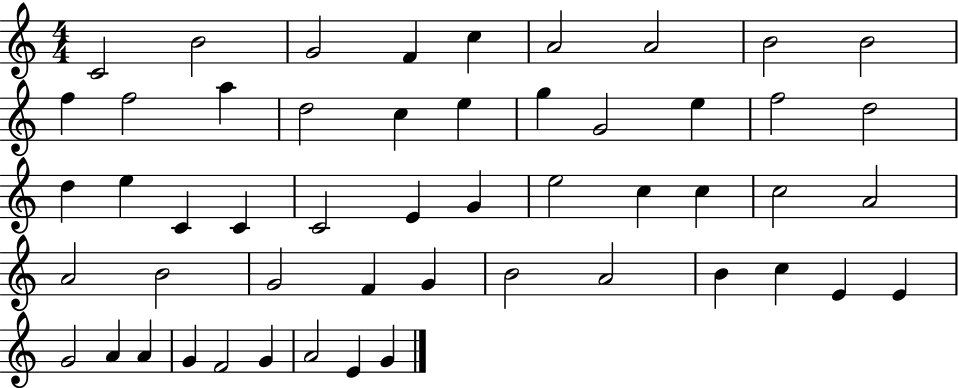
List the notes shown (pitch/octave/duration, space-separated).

C4/h B4/h G4/h F4/q C5/q A4/h A4/h B4/h B4/h F5/q F5/h A5/q D5/h C5/q E5/q G5/q G4/h E5/q F5/h D5/h D5/q E5/q C4/q C4/q C4/h E4/q G4/q E5/h C5/q C5/q C5/h A4/h A4/h B4/h G4/h F4/q G4/q B4/h A4/h B4/q C5/q E4/q E4/q G4/h A4/q A4/q G4/q F4/h G4/q A4/h E4/q G4/q